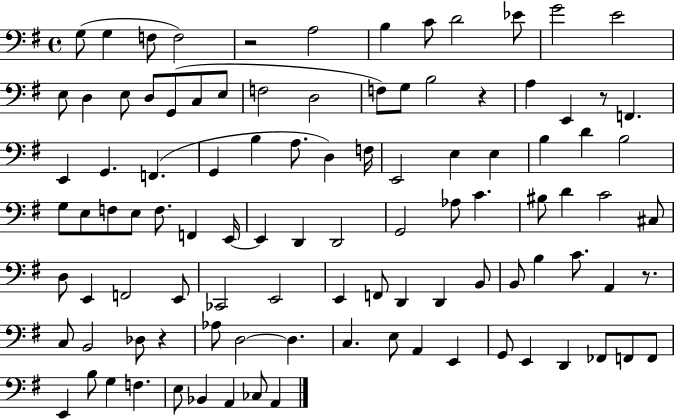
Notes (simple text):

G3/e G3/q F3/e F3/h R/h A3/h B3/q C4/e D4/h Eb4/e G4/h E4/h E3/e D3/q E3/e D3/e G2/e C3/e E3/e F3/h D3/h F3/e G3/e B3/h R/q A3/q E2/q R/e F2/q. E2/q G2/q. F2/q. G2/q B3/q A3/e. D3/q F3/s E2/h E3/q E3/q B3/q D4/q B3/h G3/e E3/e F3/e E3/e F3/e. F2/q E2/s E2/q D2/q D2/h G2/h Ab3/e C4/q. B#3/e D4/q C4/h C#3/e D3/e E2/q F2/h E2/e Cb2/h E2/h E2/q F2/e D2/q D2/q B2/e B2/e B3/q C4/e. A2/q R/e. C3/e B2/h Db3/e R/q Ab3/e D3/h D3/q. C3/q. E3/e A2/q E2/q G2/e E2/q D2/q Fb2/e F2/e F2/e E2/q B3/e G3/q F3/q. E3/e Bb2/q A2/q Cb3/e A2/q